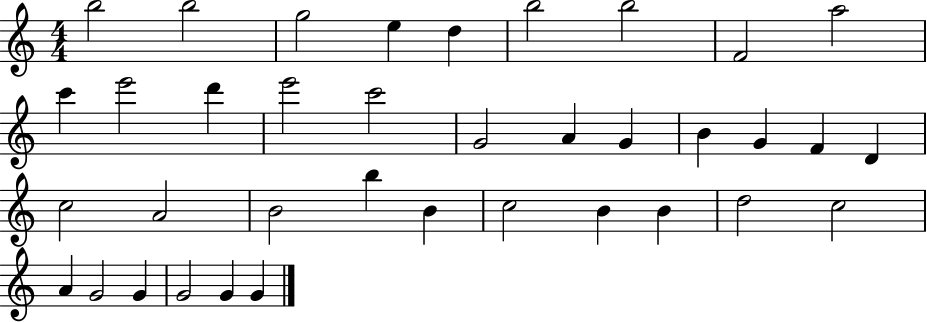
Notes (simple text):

B5/h B5/h G5/h E5/q D5/q B5/h B5/h F4/h A5/h C6/q E6/h D6/q E6/h C6/h G4/h A4/q G4/q B4/q G4/q F4/q D4/q C5/h A4/h B4/h B5/q B4/q C5/h B4/q B4/q D5/h C5/h A4/q G4/h G4/q G4/h G4/q G4/q